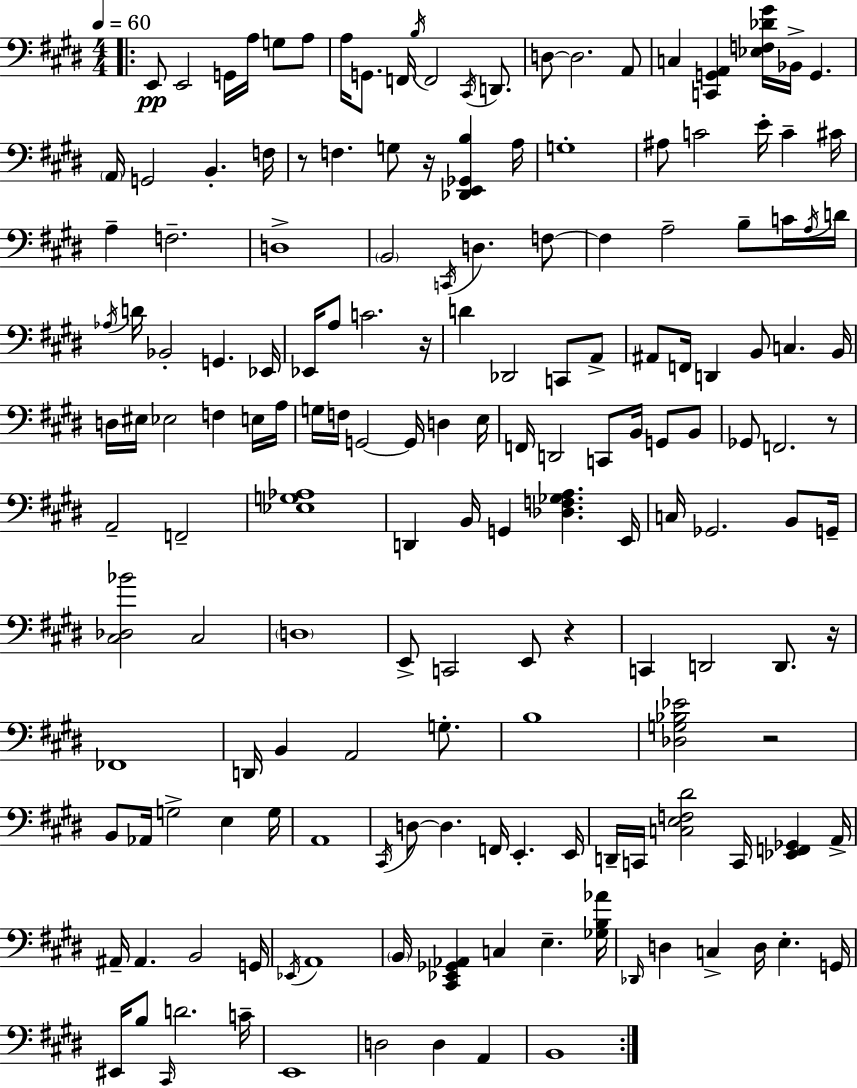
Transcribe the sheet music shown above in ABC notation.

X:1
T:
M:4/4
L:1/8
Q:1/4=60
K:E clef=bass
|: !pp!E,, E,,4 =G,,/2 A,/2 =G, A, | A,/2 =G,,3/2 =F,,/2 {/B,/2} =F,,4 {/C,,/2} =D,,3/2 | =D,- =D,6 A,, | =C,2 [=C,,=G,,A,,]2 [_E,=F,_D^G]/2 !accent!_B,,/2 =G,,3 |
A,,/2 =G,,4 .B,,3 =F,/2 | z =F,3 =G, z/2 [_D,,E,,_G,,B,]2 A,/2 | .=G,8 | ^A, =C4 .E/2 !tenuto!=C2 ^C/2 |
!tenuto!A,2 !tenuto!=F,6 | !accent!=D,8 | B,,4 {/=C,,/2} =D,3 =F,- | =F,2 !tenuto!A,4 !tenuto!B, =C/2 {/A,/2} =D/2 |
{/_A,/2} =D/2 ._B,,4 =G,,3 _E,,/2 | _E,,/2 A, =C6 z/2 | =D2 _D,,4 =C,, !accent!A,, | ^A,, =F,,/2 =D,,2 B,, =C,3 B,,/2 |
=D,/2 ^E,/2 _E,4 =F,2 =E,/2 A,/2 | =G,/2 =F,/2 =G,,4- =G,,/2 =D,2 E,/2 | =F,,/2 =D,,4 =C,, B,,/2 =G,, B,, | _G,, =F,,6 z |
!tenuto!A,,4 !tenuto!=F,,4 | [_E,=G,_A,]8 | =D,,2 B,,/2 =G,,2 [_D,=F,_G,A,]3 E,,/2 | =C,/2 _G,,6 B,, !tenuto!=G,,/2 |
[C,_D,_B]4 C,4 | =D,8 | !accent!E,, =C,,4 E,, z2 | =C,,2 =D,,4 =D,,3/2 z/2 |
_F,,8 | =D,,/2 B,,2 A,,4 .=G,3/2 | B,8 | [_D,=G,_B,_E]4 z4 |
B,, _A,,/2 !accent!=G,4 E,2 =G,/2 | A,,8 | {/C,,/2} =D,- =D,3 =F,,/2 .E,,3 E,,/2 | !tenuto!=D,,/2 =C,,/2 [=C,E,=F,^D]4 =C,,/2 [_E,,=F,,_G,,]2 !accent!A,,/2 |
!tenuto!^A,,/2 ^A,,3 B,,4 =G,,/2 | {/_E,,/2} A,,8 | B,,/2 [C,,_E,,_G,,_A,,]2 =C,2 !tenuto!=E,3 [_G,B,_A]/2 | {_D,,/2} =D,2 !accent!=C,2 =D,/2 .E,3 =G,,/2 |
^E,,/2 B, {C,,/2} =D6 !tenuto!=C/2 | E,,8 | =D,4 =D,2 A,,2 | B,,8 :|